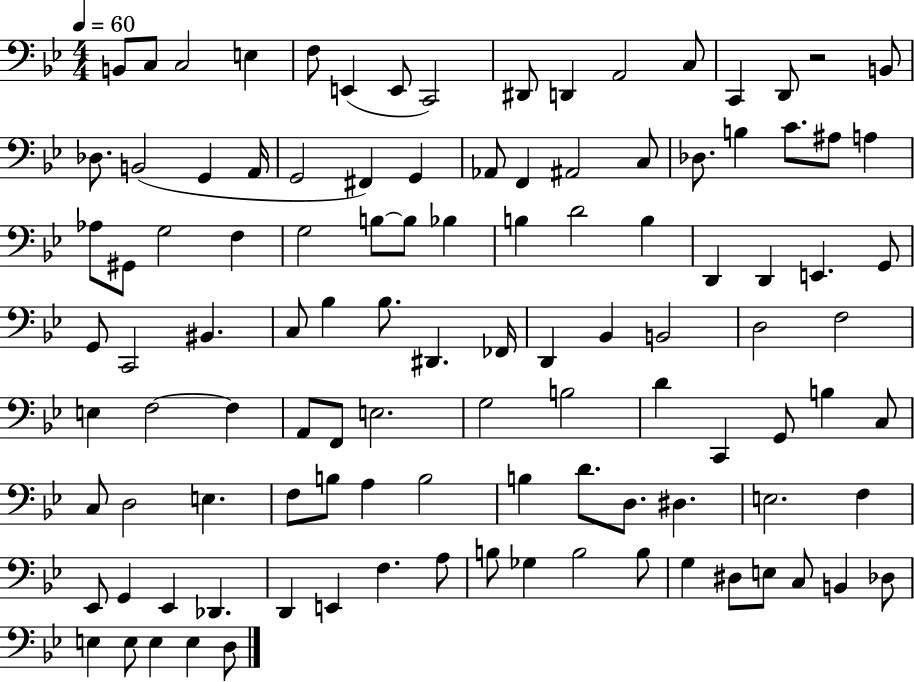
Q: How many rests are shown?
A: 1